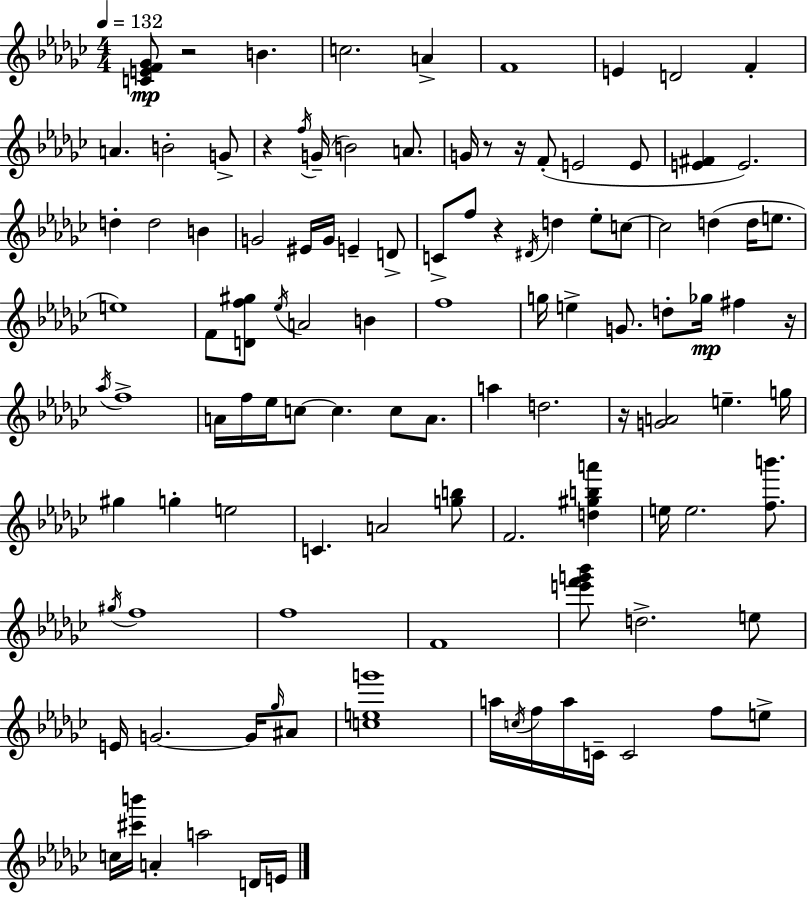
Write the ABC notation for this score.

X:1
T:
M:4/4
L:1/8
Q:1/4=132
K:Ebm
!mp![=C=EFG] z4 =B3 | =c6 !accent!=A2 | F8 | =E2 =D4 .F2 |
=A3 .=B4 !accent!=G | z2 {/f/2} (!tenuto!=G/2 =B4) =A3/2 | =G/2 z z/2 (.F =E4 =E | [=E^F]2 =E6) |
.=d2 =d4 =B2 | =G4 ^E/2 =G/2 !tenuto!=E2 !accent!=D | !accent!=C f z2 {/^D/2} =d2 .e =c- | =c4 (=d2 =d/2 =e3/2 |
=e8) | F [=Df^g] {/e/2} =A4 =B2 | f8 | =g/2 !accent!=e2 =G3/2 .=d !mp!_g/2 ^f2 z/2 |
{/a/2} !accent!f8 | =A/2 f/2 e/2 =c- =c3 =c =A3/2 | =a2 =d6 | z/2 [=G=A]4 !tenuto!=e3 =g/2 |
^g2 .=g2 =e4 | =C3 =A4 [=g=b] | F6 [=d^g=b=a']2 | =e/2 =e6 [f=b']3/2 |
{/^g/2} f8 | f8 | F8 | [=e'f'=g'b'] !accent!=d6 =e |
=E/2 =G6- =G/2 {_g/2} ^A | [=c=e=g']8 | =a/2 {/=c/2} f/2 =a/2 !tenuto!=C/2 =C4 f !accent!=e | =c/2 [^c'=b']/2 .=A2 =a4 =D/2 =E/2 |]